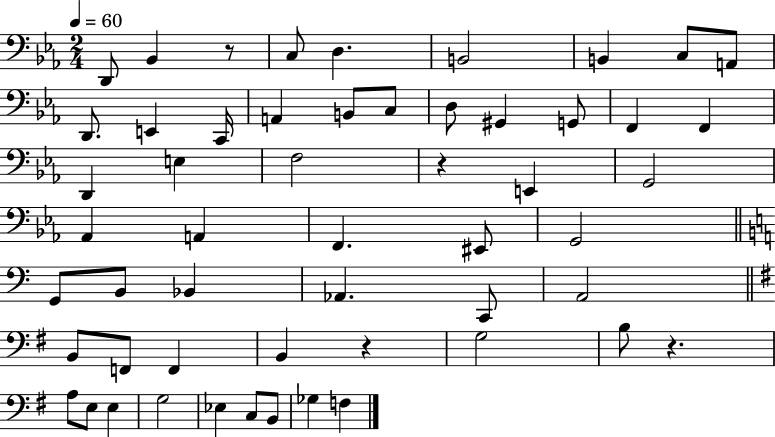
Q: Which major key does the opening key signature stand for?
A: Eb major